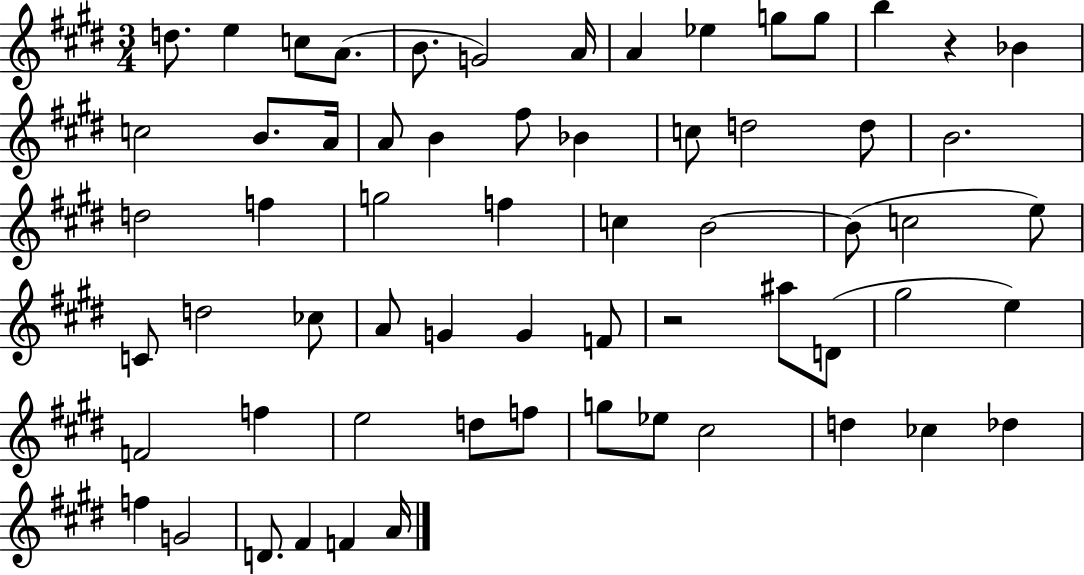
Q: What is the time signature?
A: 3/4